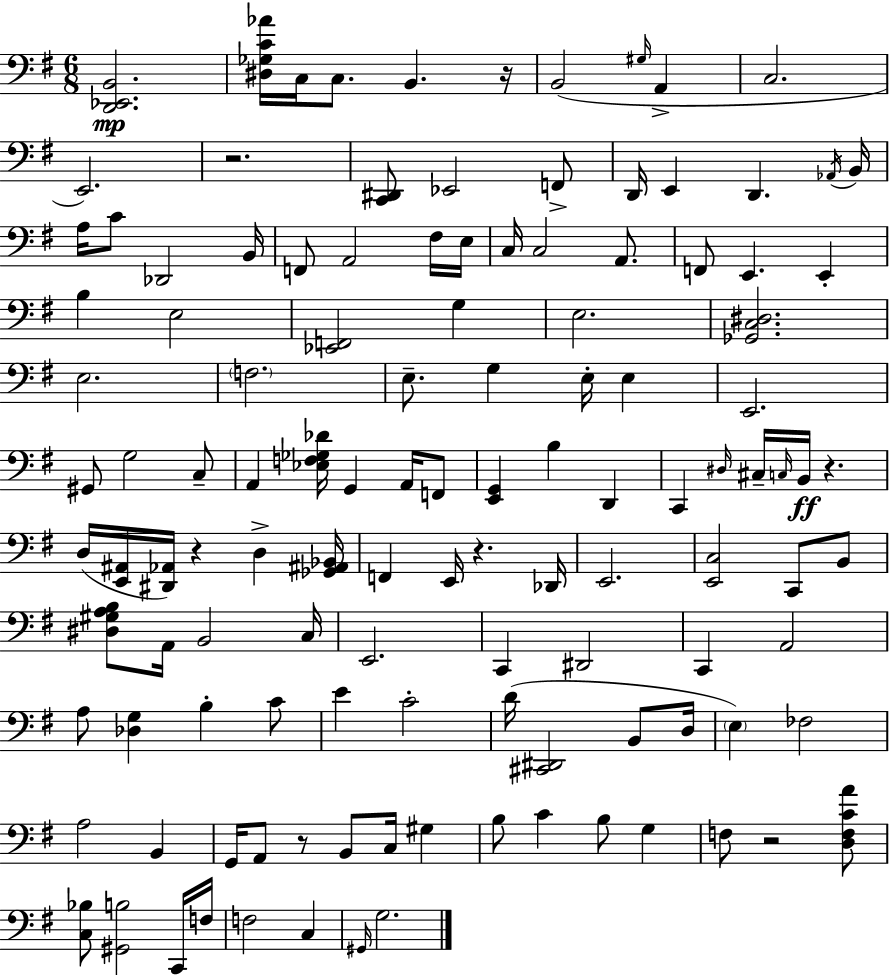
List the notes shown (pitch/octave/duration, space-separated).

[D2,Eb2,B2]/h. [D#3,Gb3,C4,Ab4]/s C3/s C3/e. B2/q. R/s B2/h {G#3/s} A2/q C3/h. E2/h. R/h. [C2,D#2]/e Eb2/h F2/e D2/s E2/q D2/q. {Ab2/s} B2/s A3/s C4/e Db2/h B2/s F2/e A2/h F#3/s E3/s C3/s C3/h A2/e. F2/e E2/q. E2/q B3/q E3/h [Eb2,F2]/h G3/q E3/h. [Gb2,C3,D#3]/h. E3/h. F3/h. E3/e. G3/q E3/s E3/q E2/h. G#2/e G3/h C3/e A2/q [Eb3,F3,Gb3,Db4]/s G2/q A2/s F2/e [E2,G2]/q B3/q D2/q C2/q {D#3/s} C#3/s {C3/s} B2/s R/q. D3/s [E2,A#2]/s [D#2,Ab2]/s R/q D3/q [Gb2,A#2,Bb2]/s F2/q E2/s R/q. Db2/s E2/h. [E2,C3]/h C2/e B2/e [D#3,G#3,A3,B3]/e A2/s B2/h C3/s E2/h. C2/q D#2/h C2/q A2/h A3/e [Db3,G3]/q B3/q C4/e E4/q C4/h D4/s [C#2,D#2]/h B2/e D3/s E3/q Fb3/h A3/h B2/q G2/s A2/e R/e B2/e C3/s G#3/q B3/e C4/q B3/e G3/q F3/e R/h [D3,F3,C4,A4]/e [C3,Bb3]/e [G#2,B3]/h C2/s F3/s F3/h C3/q {G#2/s} G3/h.